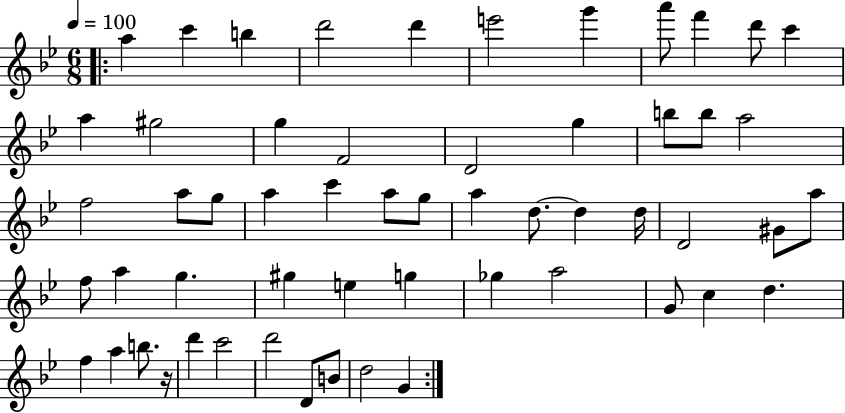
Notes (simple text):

A5/q C6/q B5/q D6/h D6/q E6/h G6/q A6/e F6/q D6/e C6/q A5/q G#5/h G5/q F4/h D4/h G5/q B5/e B5/e A5/h F5/h A5/e G5/e A5/q C6/q A5/e G5/e A5/q D5/e. D5/q D5/s D4/h G#4/e A5/e F5/e A5/q G5/q. G#5/q E5/q G5/q Gb5/q A5/h G4/e C5/q D5/q. F5/q A5/q B5/e. R/s D6/q C6/h D6/h D4/e B4/e D5/h G4/q